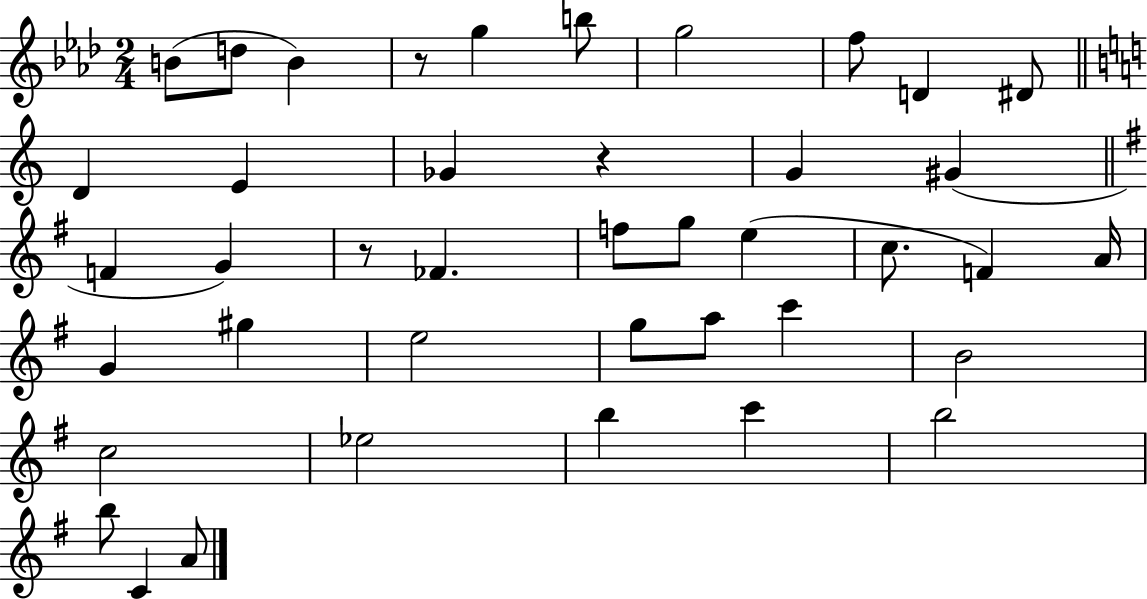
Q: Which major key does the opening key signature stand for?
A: Ab major